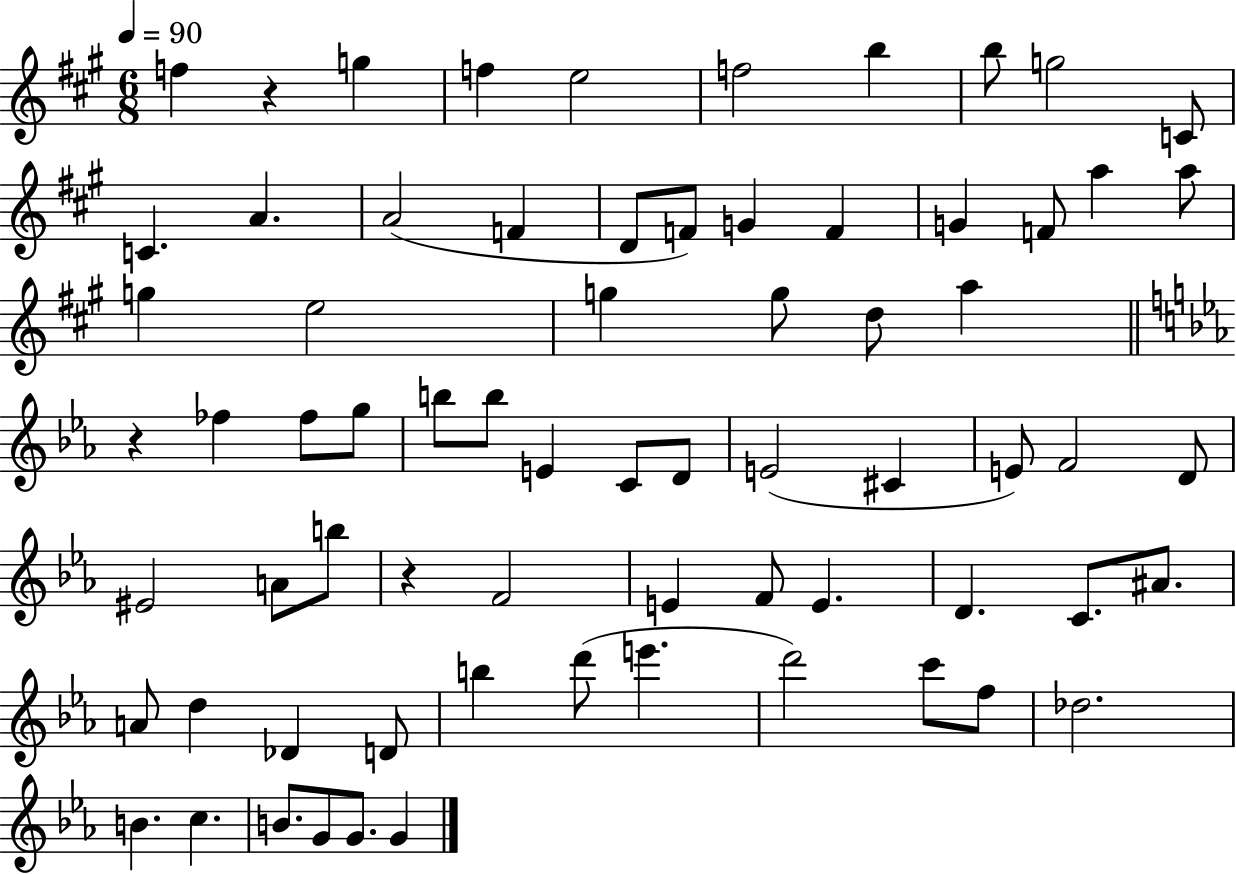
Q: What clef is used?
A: treble